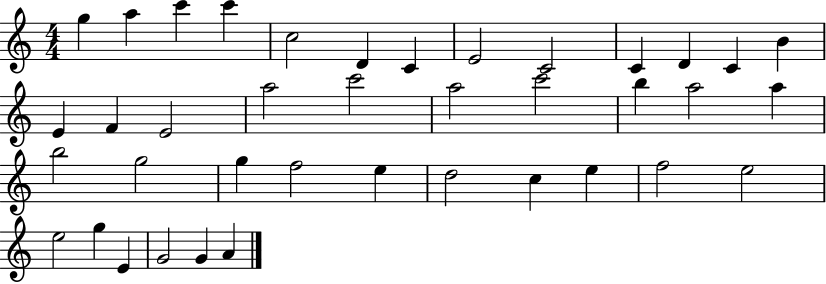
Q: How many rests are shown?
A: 0